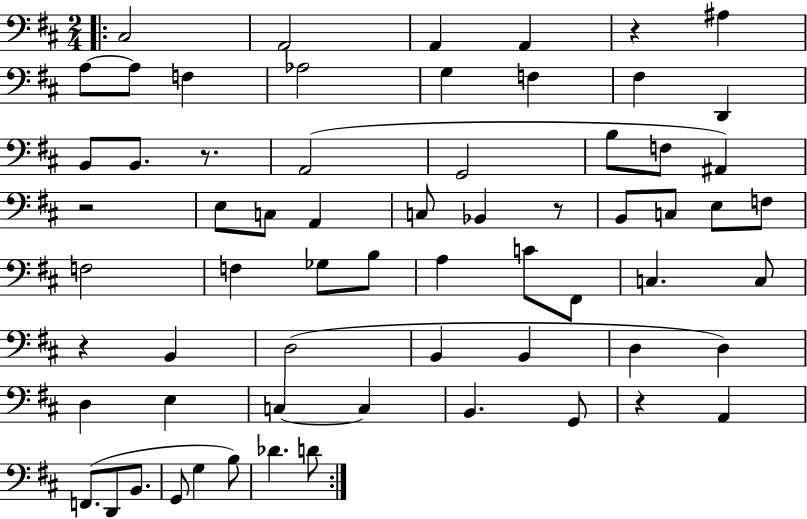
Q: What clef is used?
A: bass